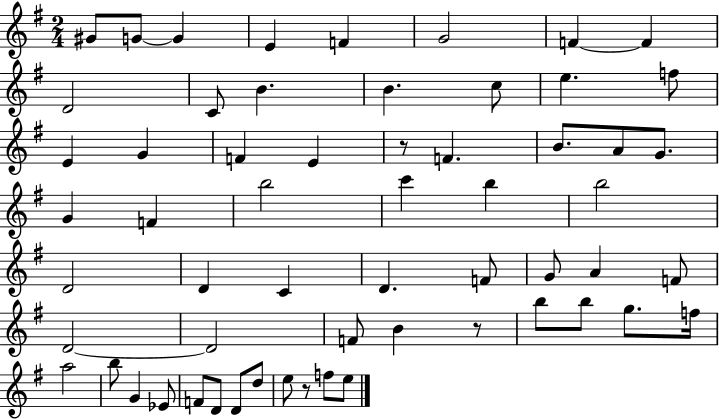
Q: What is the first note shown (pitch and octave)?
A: G#4